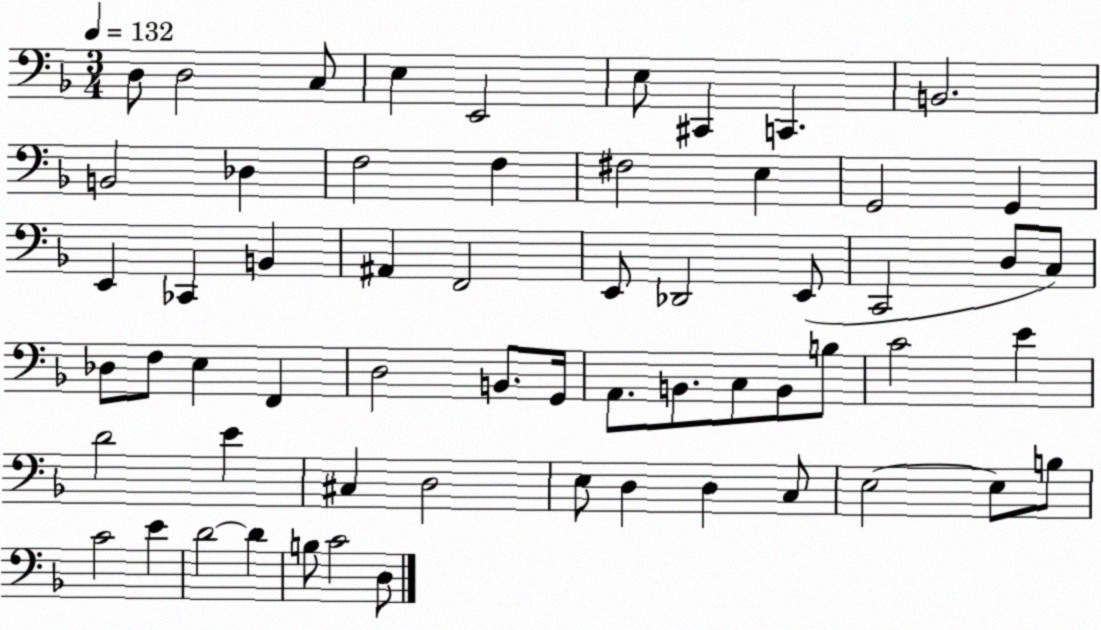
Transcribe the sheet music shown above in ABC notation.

X:1
T:
M:3/4
L:1/8
Q:1/4=132
K:F clef=bass
D, D,4 C, | E,2 E,,4 | E, ^C,,2 =C,,3 | =B,,6 |
=B,,4 _D,2 | F,4 F,2 | ^F,4 E,2 | G,,4 G,,2 |
E,,2 _C,,2 =B,,2 | ^A,,2 F,,4 | E,, _D,,4 (E,, | C,,4 D, C,) |
_D, F, E,2 F,,2 | D,4 =B,,3/2 G,,/2 | A,,3/2 =B,,3/2 C, =B,, =B, | C4 E2 |
D4 E2 | ^C,2 D,4 | E, D,2 D,2 C, | E,4- E, =B, |
C4 E2 | D4- D2 | =B, C4 D, |]